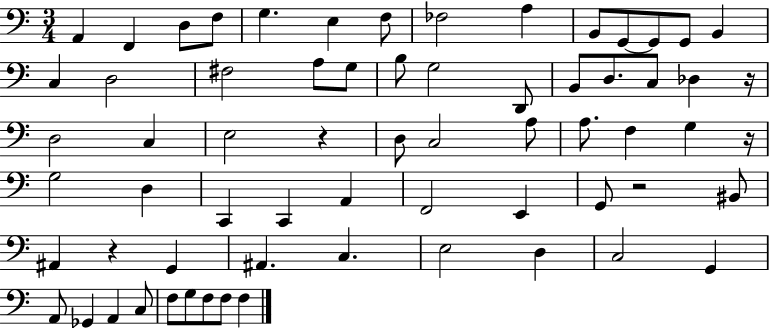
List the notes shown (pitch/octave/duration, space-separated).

A2/q F2/q D3/e F3/e G3/q. E3/q F3/e Fb3/h A3/q B2/e G2/e G2/e G2/e B2/q C3/q D3/h F#3/h A3/e G3/e B3/e G3/h D2/e B2/e D3/e. C3/e Db3/q R/s D3/h C3/q E3/h R/q D3/e C3/h A3/e A3/e. F3/q G3/q R/s G3/h D3/q C2/q C2/q A2/q F2/h E2/q G2/e R/h B#2/e A#2/q R/q G2/q A#2/q. C3/q. E3/h D3/q C3/h G2/q A2/e Gb2/q A2/q C3/e F3/e G3/e F3/e F3/e F3/q